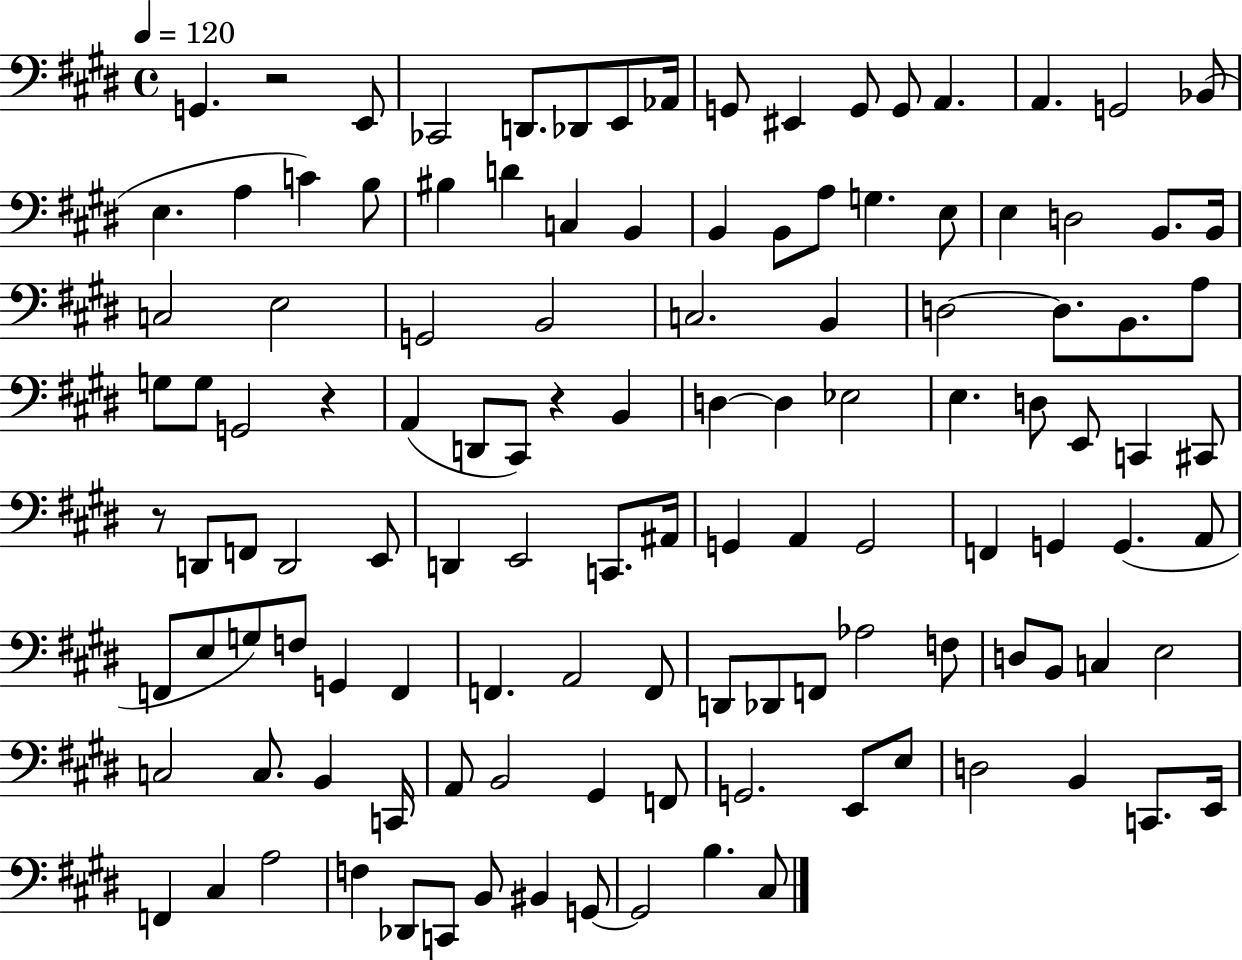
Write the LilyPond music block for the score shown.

{
  \clef bass
  \time 4/4
  \defaultTimeSignature
  \key e \major
  \tempo 4 = 120
  g,4. r2 e,8 | ces,2 d,8. des,8 e,8 aes,16 | g,8 eis,4 g,8 g,8 a,4. | a,4. g,2 bes,8( | \break e4. a4 c'4) b8 | bis4 d'4 c4 b,4 | b,4 b,8 a8 g4. e8 | e4 d2 b,8. b,16 | \break c2 e2 | g,2 b,2 | c2. b,4 | d2~ d8. b,8. a8 | \break g8 g8 g,2 r4 | a,4( d,8 cis,8) r4 b,4 | d4~ d4 ees2 | e4. d8 e,8 c,4 cis,8 | \break r8 d,8 f,8 d,2 e,8 | d,4 e,2 c,8. ais,16 | g,4 a,4 g,2 | f,4 g,4 g,4.( a,8 | \break f,8 e8 g8) f8 g,4 f,4 | f,4. a,2 f,8 | d,8 des,8 f,8 aes2 f8 | d8 b,8 c4 e2 | \break c2 c8. b,4 c,16 | a,8 b,2 gis,4 f,8 | g,2. e,8 e8 | d2 b,4 c,8. e,16 | \break f,4 cis4 a2 | f4 des,8 c,8 b,8 bis,4 g,8~ | g,2 b4. cis8 | \bar "|."
}